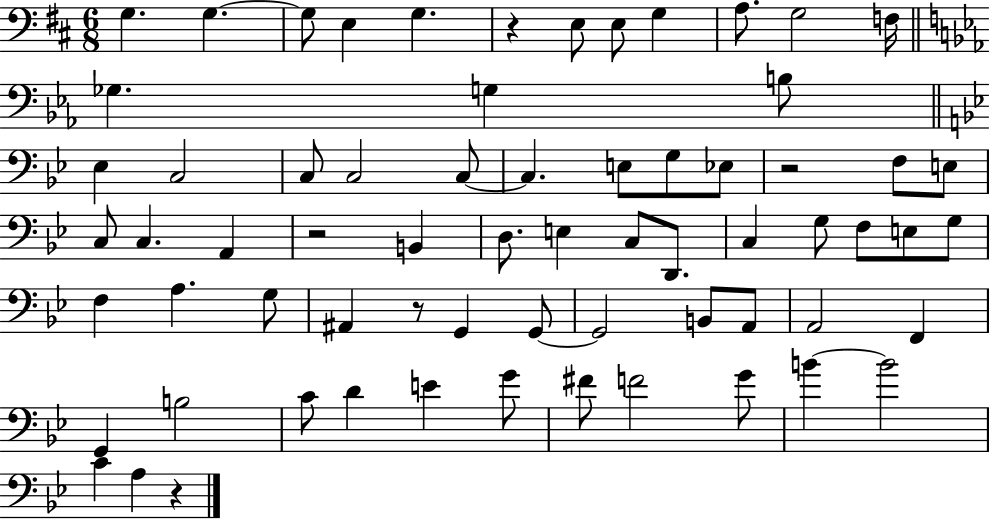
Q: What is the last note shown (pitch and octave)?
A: A3